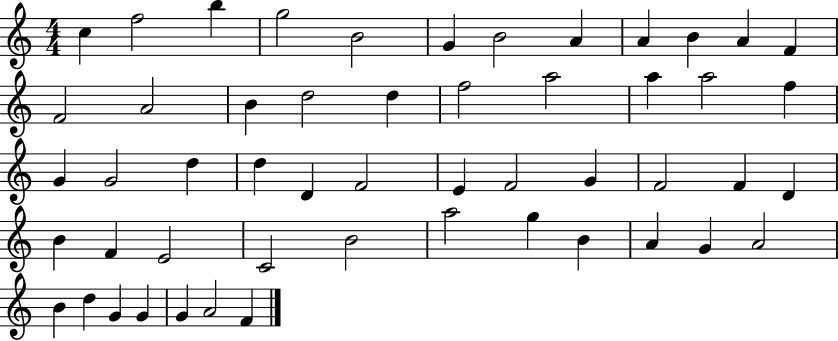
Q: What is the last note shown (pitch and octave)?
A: F4